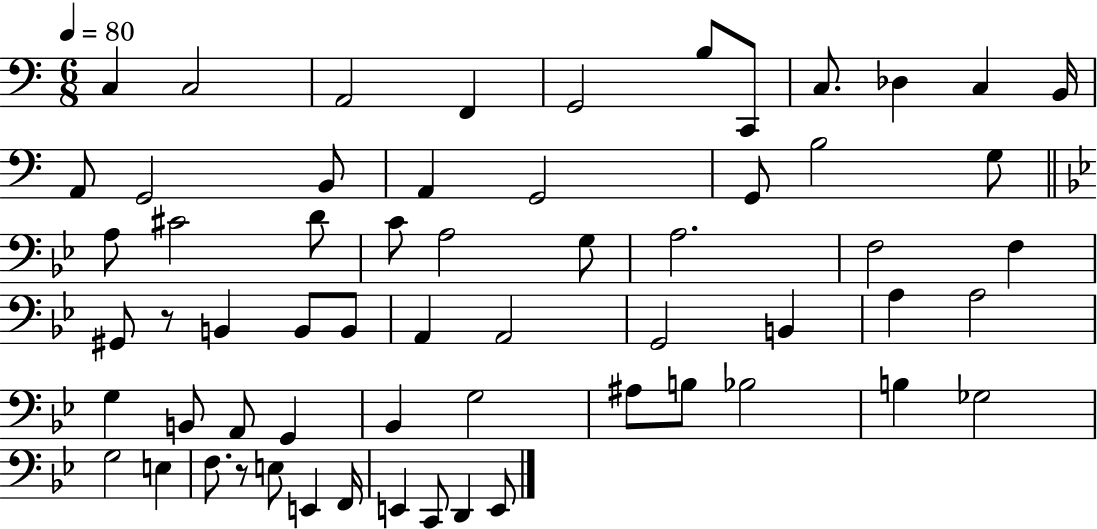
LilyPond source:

{
  \clef bass
  \numericTimeSignature
  \time 6/8
  \key c \major
  \tempo 4 = 80
  c4 c2 | a,2 f,4 | g,2 b8 c,8 | c8. des4 c4 b,16 | \break a,8 g,2 b,8 | a,4 g,2 | g,8 b2 g8 | \bar "||" \break \key bes \major a8 cis'2 d'8 | c'8 a2 g8 | a2. | f2 f4 | \break gis,8 r8 b,4 b,8 b,8 | a,4 a,2 | g,2 b,4 | a4 a2 | \break g4 b,8 a,8 g,4 | bes,4 g2 | ais8 b8 bes2 | b4 ges2 | \break g2 e4 | f8. r8 e8 e,4 f,16 | e,4 c,8 d,4 e,8 | \bar "|."
}